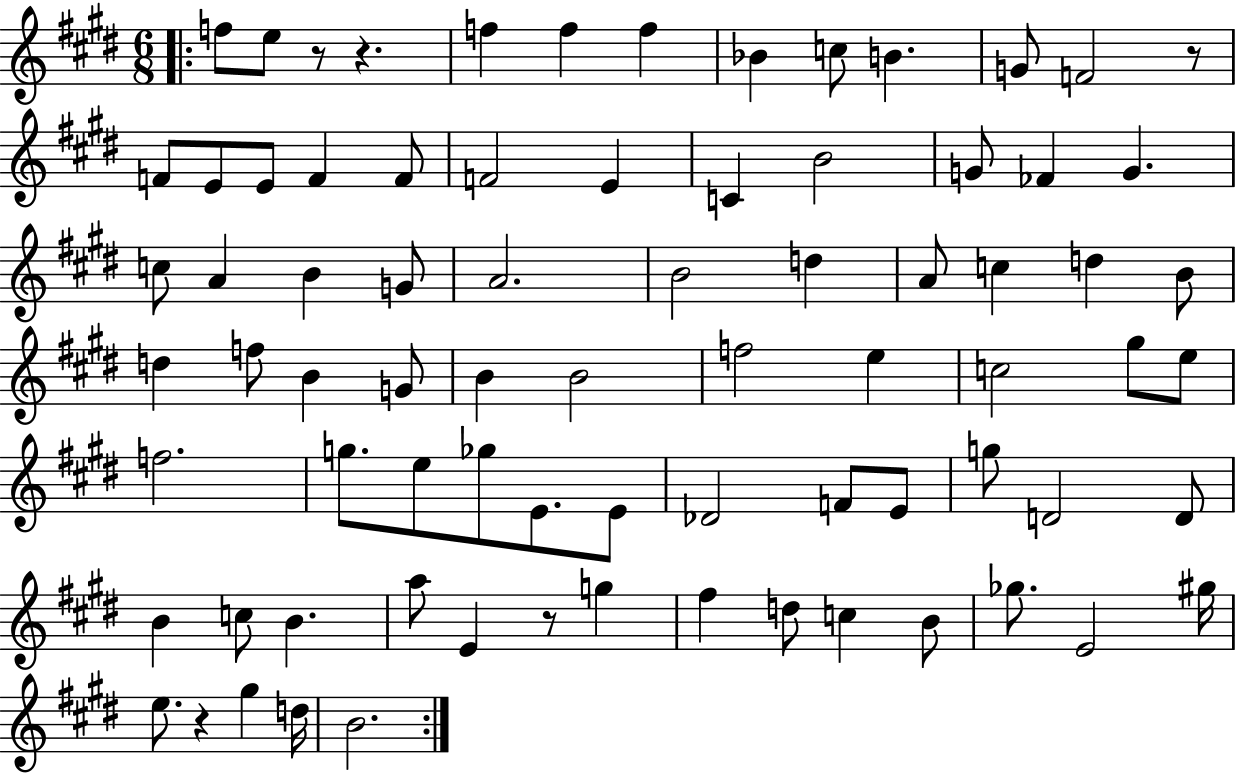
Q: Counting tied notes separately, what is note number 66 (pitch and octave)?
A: B4